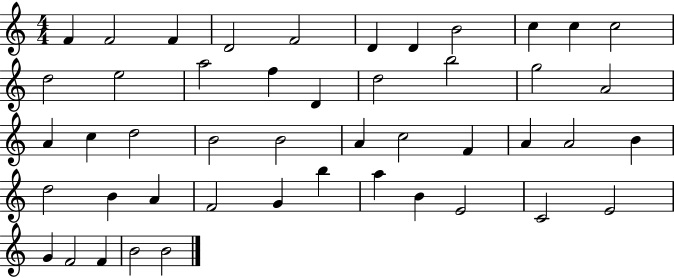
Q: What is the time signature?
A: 4/4